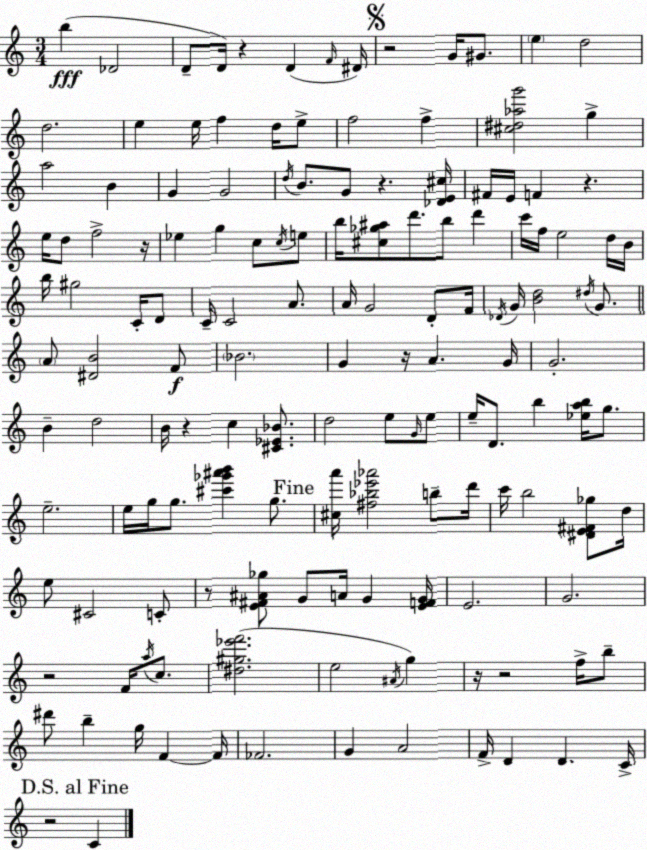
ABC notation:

X:1
T:
M:3/4
L:1/8
K:Am
(!fff!b2 _D4 | !tenuto!D D/2) z2 (D2 {F/2} ^D/2) !segno!| z4 G/2 ^G3/2 | e2 d4 |
d6 | e2 e/2 f2 d/2 !accent!e | f4 !accent!f2 | [^c^d_ag']4 !accent!g2 |
a4 B2 | G2 G4 | {/d/2} B3/2 G z3 [_DE^c]/2 | ^F/2 E/2 =F2 z3 |
e/2 d !accent!f4 z/2 | _e2 g2 c {/c/2} =e | b/2 [^c_g^a] d'3/2 b d'2 | c'/2 f/2 e4 d/2 B/2 |
b/2 ^g4 .C/2 D | !tenuto!C/2 C4 A3/2 | A/2 G4 .D F/2 | {/_D/2} G/2 [B=d]4 {/^d/2} G3/2 ||
K:C
A [^DB]4 !f!F | _B6 | G2 z/2 A3 G/2 | .G6 |
!tenuto!B2 d4 | B/2 z2 c2 [^C_E_B]3/2 | d4 e {G/2} e | !tenuto!e/2 D3/2 b2 [_eab]/2 g3/2 |
!tenuto!e6 | e/2 g/2 g3/2 [^c'_g'^a'b']2 =g3/2 "^Fine"| [^ca']/2 [^f_b_e'_a']4 !tenuto!=b d'/2 | c'/2 b4 [^DE^F_g] =d/2 |
e ^C4 .=C | z [E^F^A_g] =G =A/2 =G2 [E=F=G]/2 | E6 | G6 |
z4 F/2 {/a/2} c3/2 | ([^d^g_e'f']6 | e4 {/^A/2} g2) | z/2 z4 !accent!f/2 !tenuto!b |
^d' !tenuto!b2 g/2 F2- F/2 | _F6 | G2 A4 | !accent!F/2 D2 D3 !accent!C/2 |
z4 C2 "^D.S. al Fine"|]